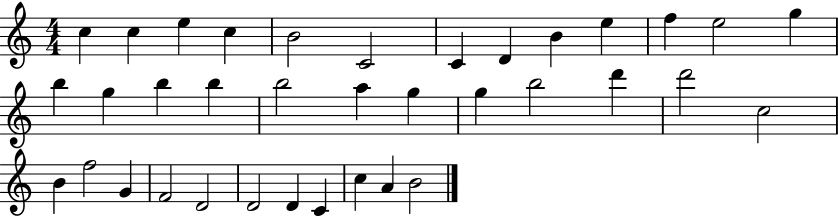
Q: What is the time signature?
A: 4/4